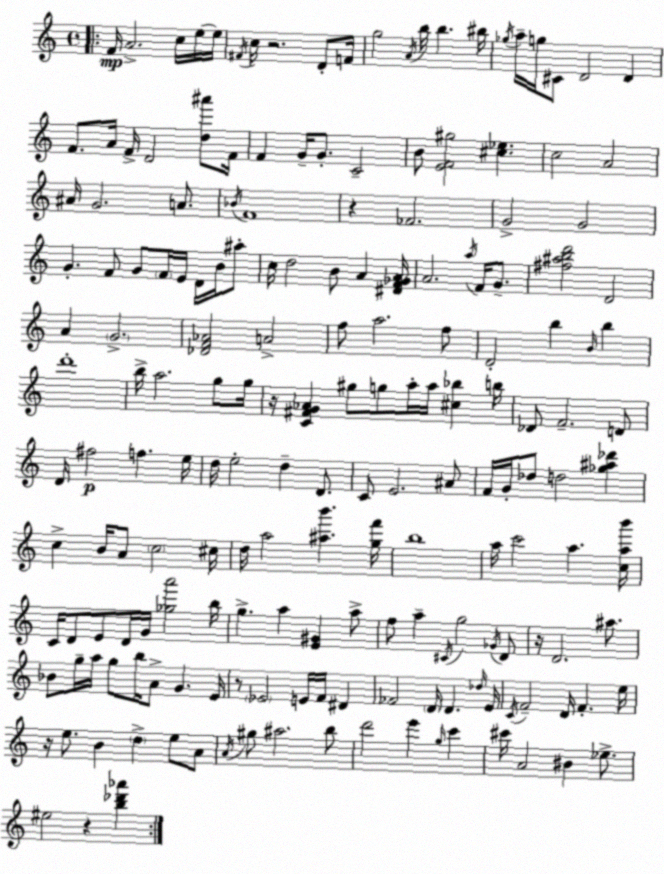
X:1
T:
M:C
L:1/8
K:Am
|: !mp!F/2 !accent!A6 c/2 e/2- e/2 | {/^F/2} c/2 z6 .D =F/2 | g4 {/A/2} b/2 b3 ^b/2 | {/_g/2} !tenuto!a/2 =g/2 ^C D4 D2 |
F3/2 A/2 !accent!F/2 D4 [d^a'] F/2 | F2 !tenuto!G/2 .G3/2 !tenuto!C4 | B [EF^g]4 [^c_e]3 | c4 A4 |
^A/2 G6 =A3/2 | {/_B/2} F8 | z2 _F6 | !accent!G4 G4 |
.G3 F G F/2 E/2 D/2 B/2 .^a | c/2 d4 B A2 [^DF_GA]/2 | A6 {/a/2} F/2 !tenuto!G3/2 | [^f^abd']4 D4 |
A2 !accent!G6 | [_DF_A]4 !accent!=A4 | f a6 f | .D4 b2 {B/2} b2 |
.d'8 | !accent!b/2 a6 g g/2 | z/2 [C^FG_A]2 ^g =g .=a/2 =a/2 [^c_b]2 =b/2 | _D !tenuto!F6 =D |
D/2 !p!^f4 =f3 e/2 | d/2 .e4 !tenuto!d2 D3/2 | C E6 ^A | F/2 .G/2 _d =d4 [_g^a_d']2 |
!accent!c2 B/2 A c4 ^c/2 | d/2 a4 [^ab']3 [gf']/2 | b8 | a/2 c'4 a3 [cab']/2 |
C/2 D E D/2 G/2 [_ga']4 b/2 | !accent!g3 a2 [E^G]2 !accent!a | f !tenuto!a2 {/^C/2} g4 {/_G/2} D | z/2 D6 ^a3/2 |
_B !tenuto!g/2 a/2 g =b/2 !accent!A G3 E/2 | z _E4 =E/2 F/2 ^D2 | _F4 D/2 D3 {_d/2} E/2 | {/C/2} !tenuto!F4 D/2 .F3 e/2 |
z/2 e3/2 B2 !accent!d2 e A | {/A/2} ^g ^a6 b | d'4 e'2 {g/2} c'2 | ^c'/2 A4 ^B2 !accent!_e3/2 |
^e4 z2 [b_d'_a']2 :|